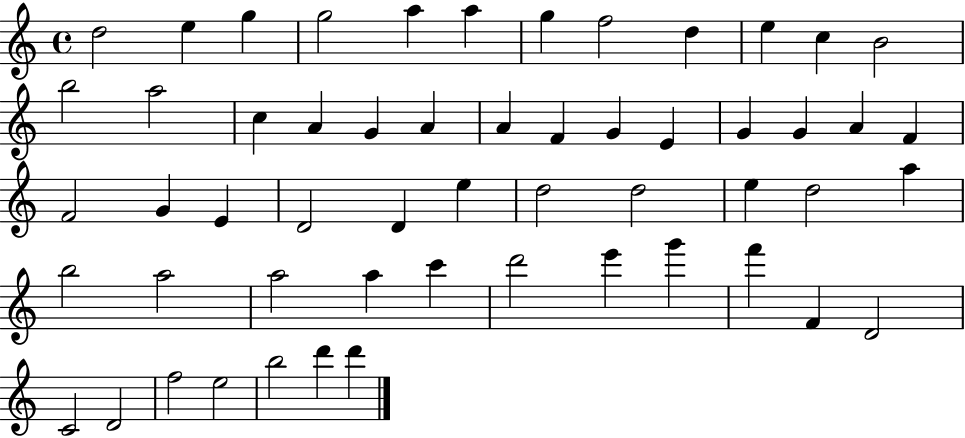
{
  \clef treble
  \time 4/4
  \defaultTimeSignature
  \key c \major
  d''2 e''4 g''4 | g''2 a''4 a''4 | g''4 f''2 d''4 | e''4 c''4 b'2 | \break b''2 a''2 | c''4 a'4 g'4 a'4 | a'4 f'4 g'4 e'4 | g'4 g'4 a'4 f'4 | \break f'2 g'4 e'4 | d'2 d'4 e''4 | d''2 d''2 | e''4 d''2 a''4 | \break b''2 a''2 | a''2 a''4 c'''4 | d'''2 e'''4 g'''4 | f'''4 f'4 d'2 | \break c'2 d'2 | f''2 e''2 | b''2 d'''4 d'''4 | \bar "|."
}